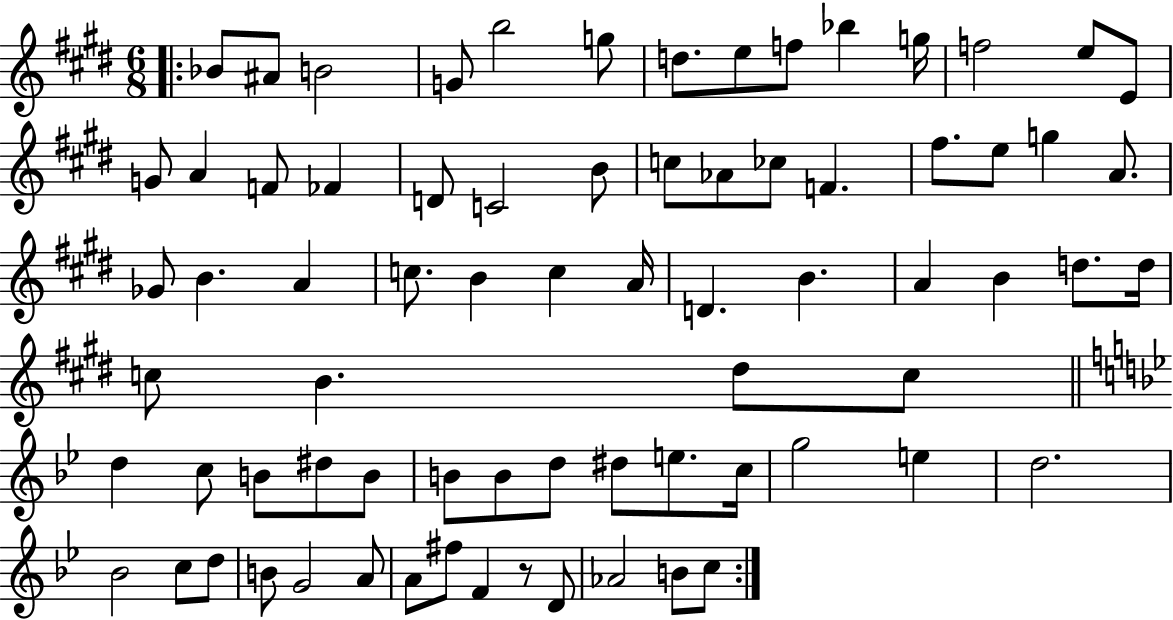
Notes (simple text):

Bb4/e A#4/e B4/h G4/e B5/h G5/e D5/e. E5/e F5/e Bb5/q G5/s F5/h E5/e E4/e G4/e A4/q F4/e Fb4/q D4/e C4/h B4/e C5/e Ab4/e Cb5/e F4/q. F#5/e. E5/e G5/q A4/e. Gb4/e B4/q. A4/q C5/e. B4/q C5/q A4/s D4/q. B4/q. A4/q B4/q D5/e. D5/s C5/e B4/q. D#5/e C5/e D5/q C5/e B4/e D#5/e B4/e B4/e B4/e D5/e D#5/e E5/e. C5/s G5/h E5/q D5/h. Bb4/h C5/e D5/e B4/e G4/h A4/e A4/e F#5/e F4/q R/e D4/e Ab4/h B4/e C5/e